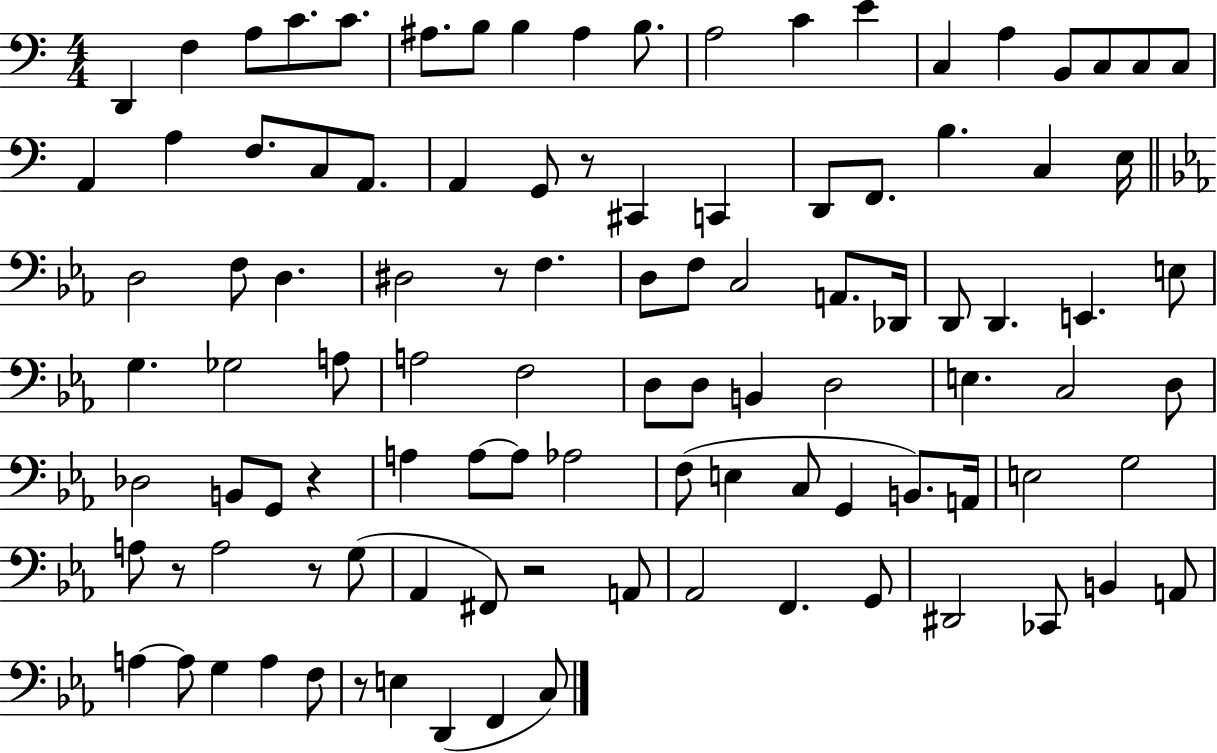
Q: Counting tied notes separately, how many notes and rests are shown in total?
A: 103